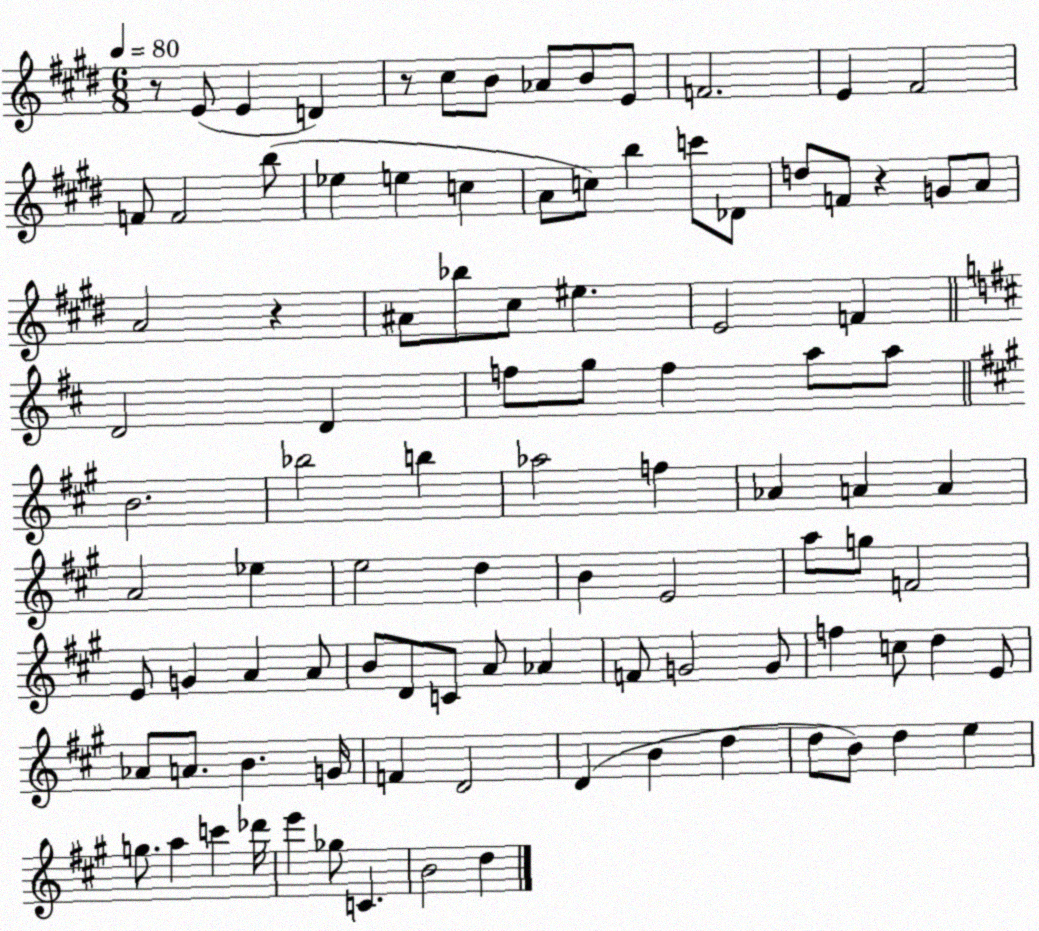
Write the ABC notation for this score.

X:1
T:
M:6/8
L:1/8
Q:1/4=80
K:E
z (E E2 =D2) | z c B _A B E | =F6 | E2 F4 |
=F =F4 (b | _e2 =e2 =c2 | A =c) b2 =c' _D | =d =F z2 =G A |
A4 z2 | ^A _b c ^e3 | E4 =F2 ||
K:Bm
D4 D2 | =f g =f2 a a ||
K:A
B6 | _b4 =b2 | _a4 =f2 | _A2 =A2 =A2 |
A4 _e2 | e4 d2 | B2 E4 | a =g =F4 |
E =G2 A2 A | B D =C A _A2 | =F =G4 =G | =f2 =c d2 E |
_A =A3/2 B3 =G/2 | =F2 D4 | (D2 B2 d2 | d B) d2 e2 |
=g3/2 a2 =c'2 _d'/2 | e'2 _g =C3 | B4 d2 |]